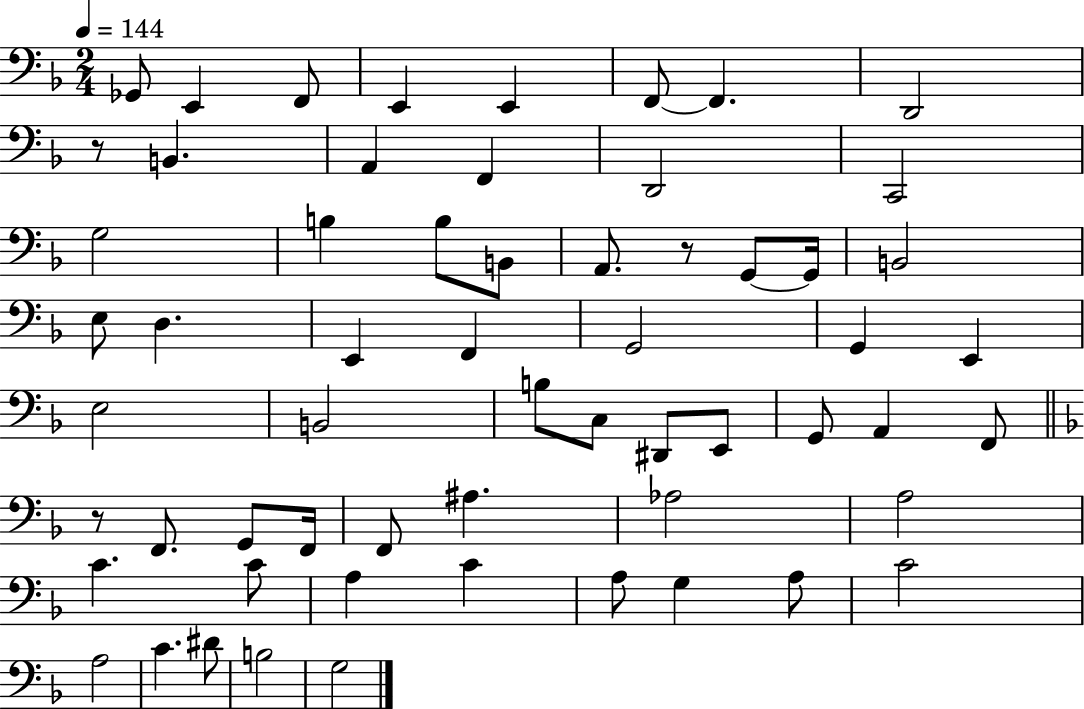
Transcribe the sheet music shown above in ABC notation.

X:1
T:
M:2/4
L:1/8
Q:1/4=144
K:F clef=bass
_G,, E,,2 F,, | E,,2 E,,2 | F,,- F,,3 | D,,4 |
z =B,,3 | A,,2 F,,2 | D,,4 | C,,4 |
G,4 | =B,2 =B, =B,, | A,,3/2 z G,,- G,,/2 | =B,,4 |
E, D,3 | E,,2 F,,2 | G,,4 | G,,2 E,,2 |
E,4 | =B,,4 | =B, C, ^D,, E,, | G,, A,,2 F,, ||
K:F clef=bass
z F,,3/2 G,, F,,/2 | F,, ^A,3 | _A,4 | A,4 |
C3 C | A,2 C2 | A, G,2 A, | C4 |
A,4 | C3 ^D | =B,4 | G,4 |]